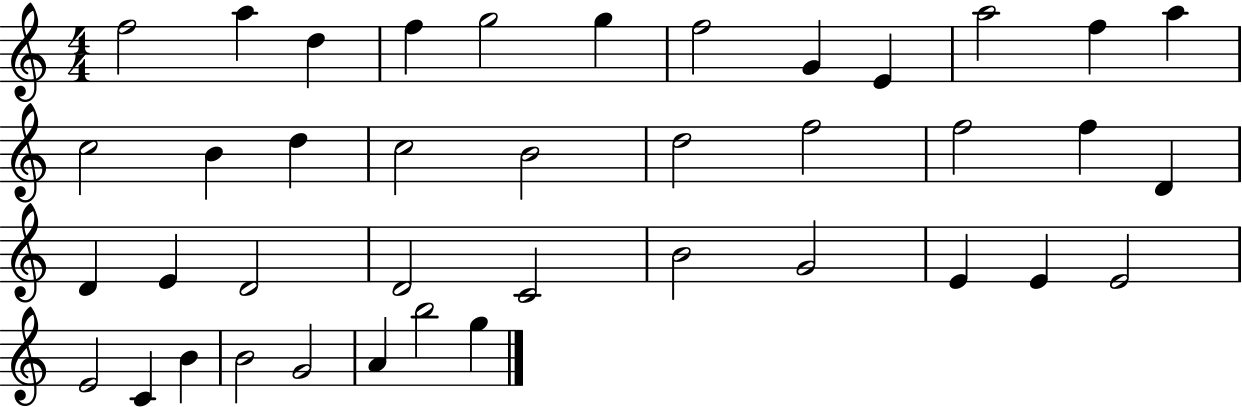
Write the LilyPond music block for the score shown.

{
  \clef treble
  \numericTimeSignature
  \time 4/4
  \key c \major
  f''2 a''4 d''4 | f''4 g''2 g''4 | f''2 g'4 e'4 | a''2 f''4 a''4 | \break c''2 b'4 d''4 | c''2 b'2 | d''2 f''2 | f''2 f''4 d'4 | \break d'4 e'4 d'2 | d'2 c'2 | b'2 g'2 | e'4 e'4 e'2 | \break e'2 c'4 b'4 | b'2 g'2 | a'4 b''2 g''4 | \bar "|."
}